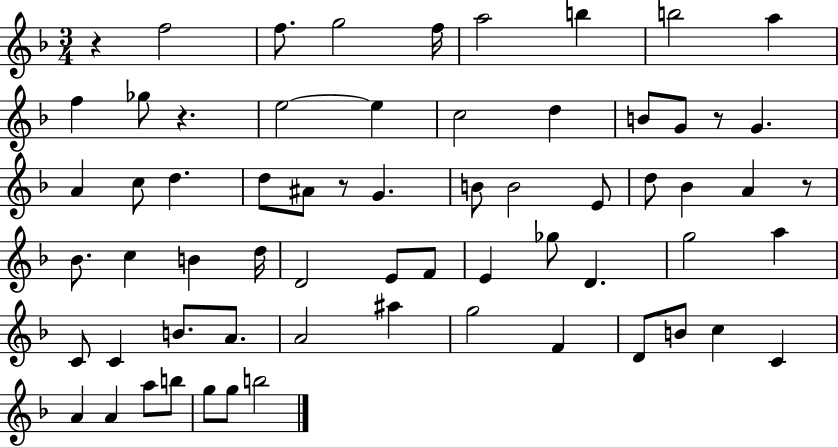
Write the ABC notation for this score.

X:1
T:
M:3/4
L:1/8
K:F
z2 f4 | f3/2 g4 f/2 | a4 =b2 | =b4 a2 |
f2 _g z3 | e4- e2 | c4 d2 | =B G z G3 |
A2 c d3 | d ^A z G3 | =B =B4 E | d B2 A2 z |
B3/2 c2 =B2 d/2 | D4 E F | E2 _g D3 | g4 a2 |
C C2 =B3/2 A3/2 | A4 ^a2 | g4 F2 | D =B c2 C2 |
A2 A2 a =b | g g =b4 |]